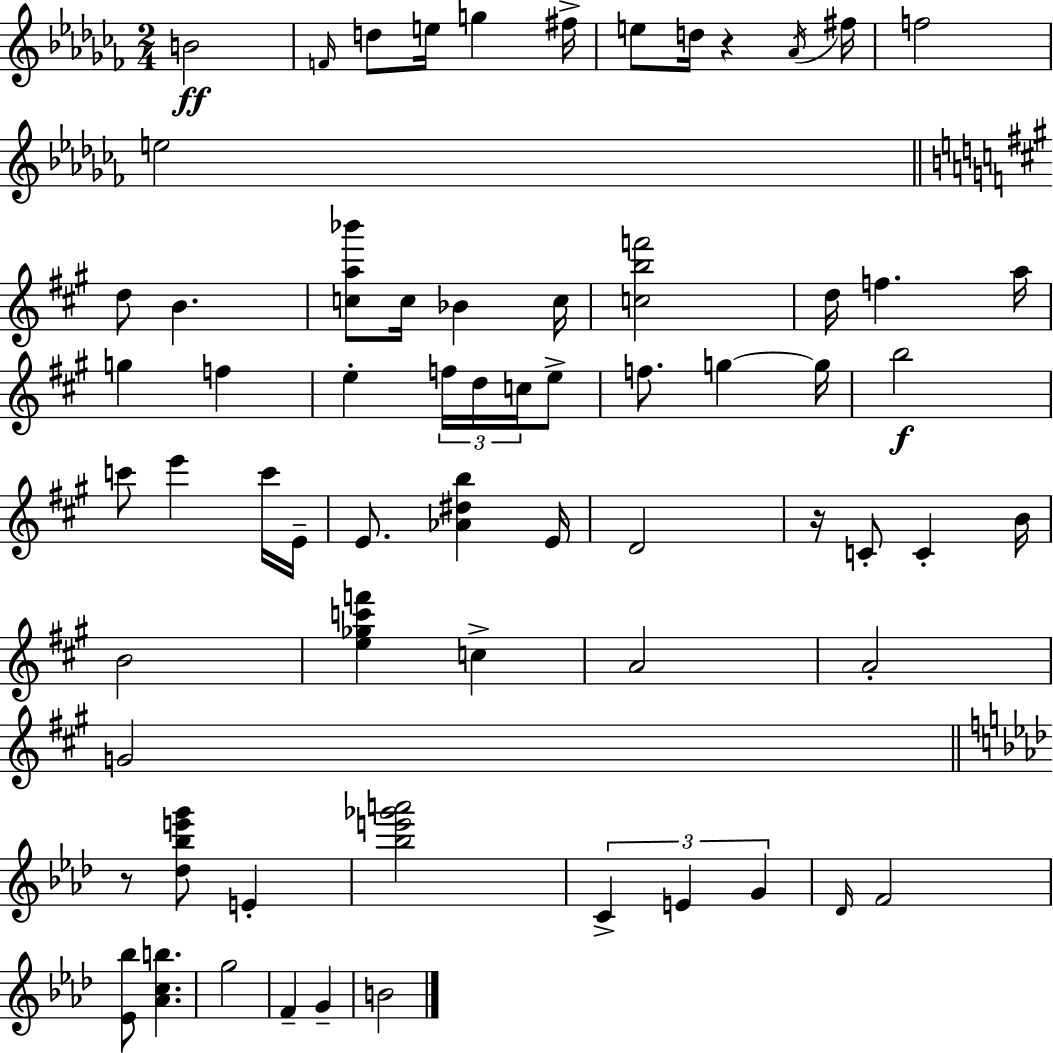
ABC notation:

X:1
T:
M:2/4
L:1/8
K:Abm
!ff!=B4 | {=F/2} =d =e/2 =g2 !accent!^f/2 | =e =d/2 z2 {/A/2} ^f/2 | =f4 |
=e4 ||
K:A
d B3 | [=ca_b'] =c/2 _B2 =c/2 | [=cb=f']4 | d/2 =f3 a/2 |
=g2 =f2 | .e2 (3=f/2 d/2 =c/2 !accent!e | =f3/2 =g2- =g/2 | !f!b4 |
=c' e'2 =c'/2 !tenuto!E/2 | E3/2 [_A^db]2 E/2 | D4 | z/2 .=C .=C2 B/2 |
B4 | [e_g=c'=f']2 !accent!=c2 | A4 | .A4 |
=G4 ||
K:Fm
z [db=e'g'] .=E2 | [b=e'_g'=a']4 | (3!accent!C2 =E2 G2 | {D/2} F4 |
[Eb] [Ac=b]3 | g4 | !tenuto!F2 !tenuto!G2 | =B4 |]